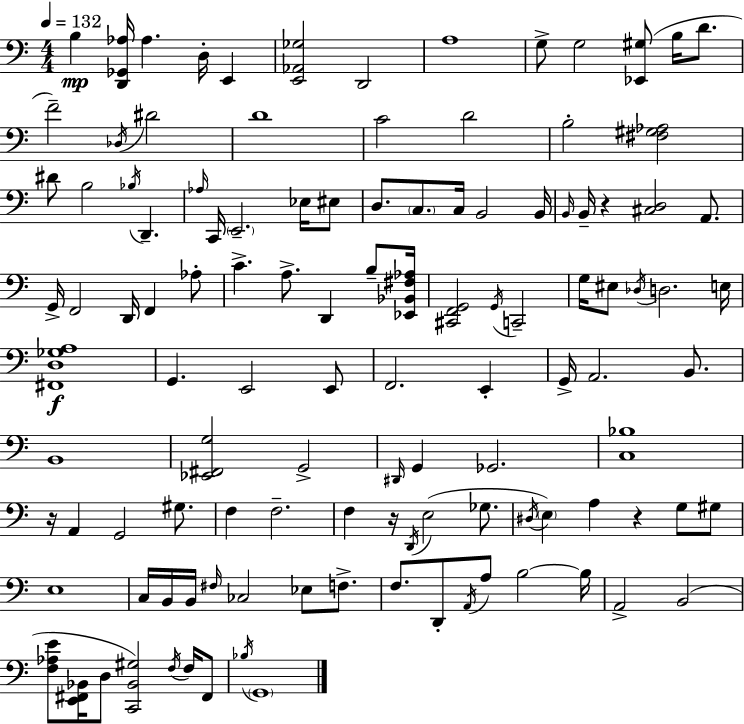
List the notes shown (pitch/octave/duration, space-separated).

B3/q [D2,Gb2,Ab3]/s Ab3/q. D3/s E2/q [E2,Ab2,Gb3]/h D2/h A3/w G3/e G3/h [Eb2,G#3]/e B3/s D4/e. F4/h {Db3/s} D#4/h D4/w C4/h D4/h B3/h [F#3,G#3,Ab3]/h D#4/e B3/h {Bb3/s} D2/q. {Ab3/s} C2/s E2/h. Eb3/s E#3/e D3/e. C3/e. C3/s B2/h B2/s {B2/s} B2/s R/q [C#3,D3]/h A2/e. G2/s F2/h D2/s F2/q Ab3/e C4/q. A3/e. D2/q B3/e [Eb2,Bb2,F#3,Ab3]/s [C#2,F2,G2]/h {G2/s} C2/h G3/s E#3/e {Db3/s} D3/h. E3/s [F#2,D3,Gb3,A3]/w G2/q. E2/h E2/e F2/h. E2/q G2/s A2/h. B2/e. B2/w [Eb2,F#2,G3]/h G2/h {D#2/s} G2/q Gb2/h. [C3,Bb3]/w R/s A2/q G2/h G#3/e. F3/q F3/h. F3/q R/s {D2/s} E3/h Gb3/e. {D#3/s} E3/q A3/q R/q G3/e G#3/e E3/w C3/s B2/s B2/s {F#3/s} Cb3/h Eb3/e F3/e. F3/e. D2/e {A2/s} A3/e B3/h B3/s A2/h B2/h [F3,Ab3,E4]/e [E2,F#2,Bb2]/s D3/e [C2,Bb2,G#3]/h {F3/s} F3/s F#2/e {Bb3/s} G2/w